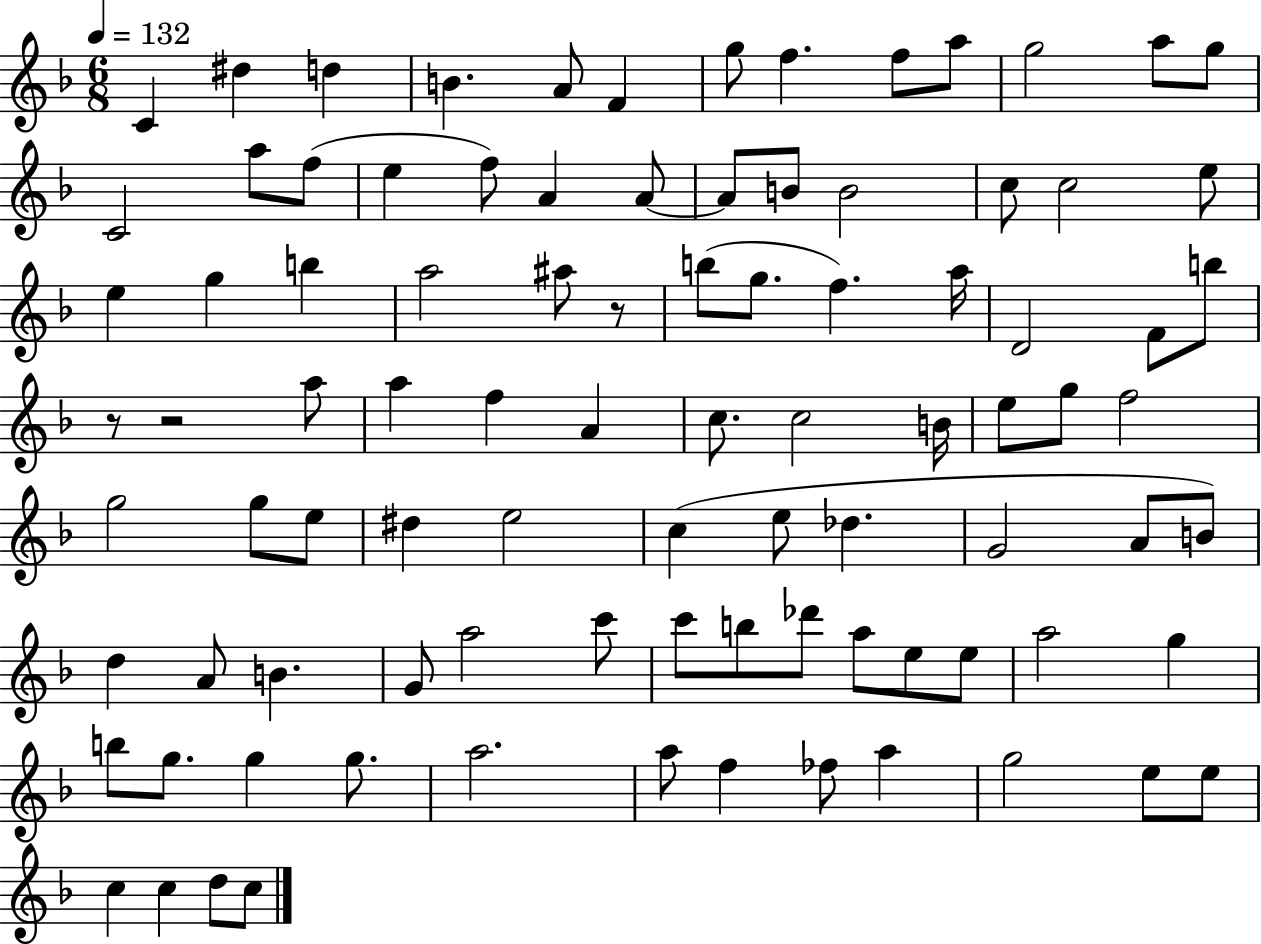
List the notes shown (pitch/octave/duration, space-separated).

C4/q D#5/q D5/q B4/q. A4/e F4/q G5/e F5/q. F5/e A5/e G5/h A5/e G5/e C4/h A5/e F5/e E5/q F5/e A4/q A4/e A4/e B4/e B4/h C5/e C5/h E5/e E5/q G5/q B5/q A5/h A#5/e R/e B5/e G5/e. F5/q. A5/s D4/h F4/e B5/e R/e R/h A5/e A5/q F5/q A4/q C5/e. C5/h B4/s E5/e G5/e F5/h G5/h G5/e E5/e D#5/q E5/h C5/q E5/e Db5/q. G4/h A4/e B4/e D5/q A4/e B4/q. G4/e A5/h C6/e C6/e B5/e Db6/e A5/e E5/e E5/e A5/h G5/q B5/e G5/e. G5/q G5/e. A5/h. A5/e F5/q Fb5/e A5/q G5/h E5/e E5/e C5/q C5/q D5/e C5/e